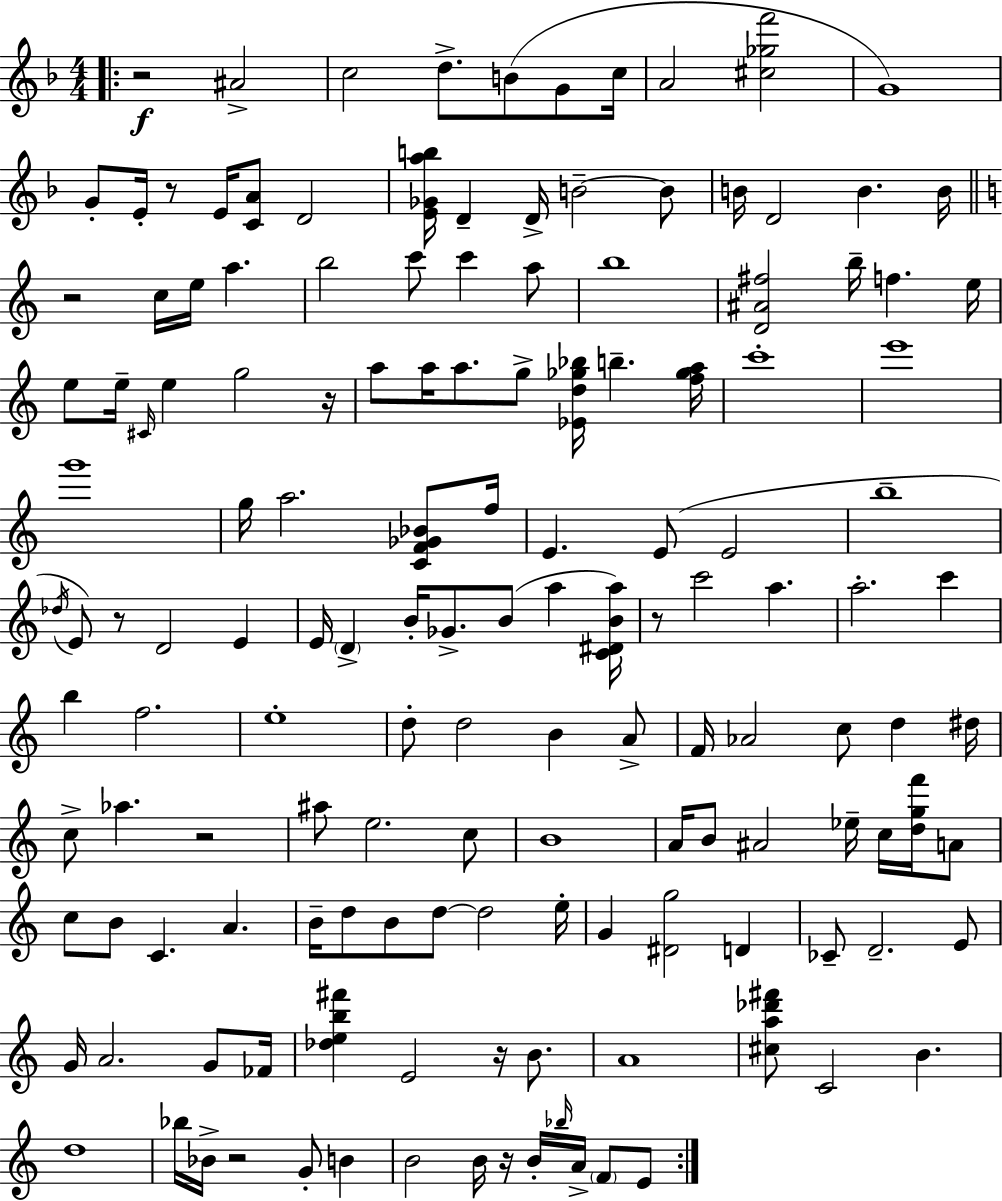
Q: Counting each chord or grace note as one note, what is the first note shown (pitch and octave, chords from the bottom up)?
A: A#4